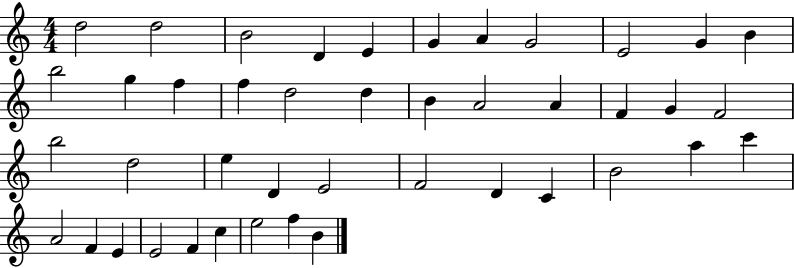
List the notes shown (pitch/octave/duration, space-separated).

D5/h D5/h B4/h D4/q E4/q G4/q A4/q G4/h E4/h G4/q B4/q B5/h G5/q F5/q F5/q D5/h D5/q B4/q A4/h A4/q F4/q G4/q F4/h B5/h D5/h E5/q D4/q E4/h F4/h D4/q C4/q B4/h A5/q C6/q A4/h F4/q E4/q E4/h F4/q C5/q E5/h F5/q B4/q